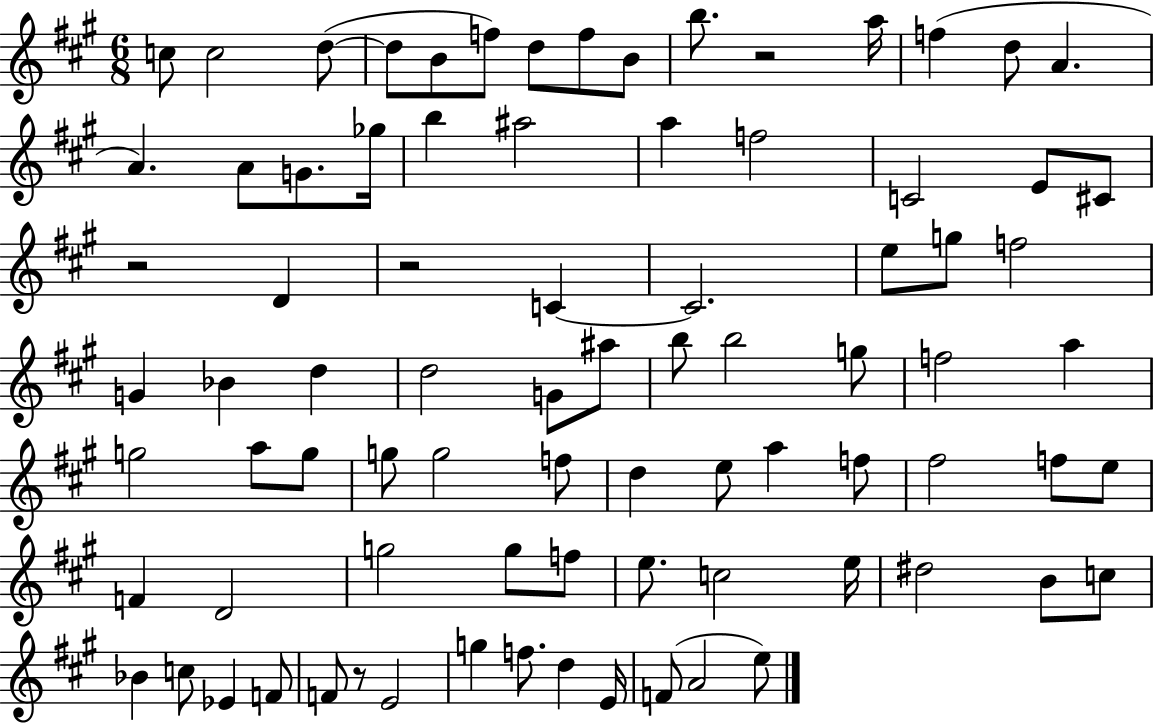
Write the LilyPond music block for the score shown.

{
  \clef treble
  \numericTimeSignature
  \time 6/8
  \key a \major
  c''8 c''2 d''8~( | d''8 b'8 f''8) d''8 f''8 b'8 | b''8. r2 a''16 | f''4( d''8 a'4. | \break a'4.) a'8 g'8. ges''16 | b''4 ais''2 | a''4 f''2 | c'2 e'8 cis'8 | \break r2 d'4 | r2 c'4~ | c'2. | e''8 g''8 f''2 | \break g'4 bes'4 d''4 | d''2 g'8 ais''8 | b''8 b''2 g''8 | f''2 a''4 | \break g''2 a''8 g''8 | g''8 g''2 f''8 | d''4 e''8 a''4 f''8 | fis''2 f''8 e''8 | \break f'4 d'2 | g''2 g''8 f''8 | e''8. c''2 e''16 | dis''2 b'8 c''8 | \break bes'4 c''8 ees'4 f'8 | f'8 r8 e'2 | g''4 f''8. d''4 e'16 | f'8( a'2 e''8) | \break \bar "|."
}